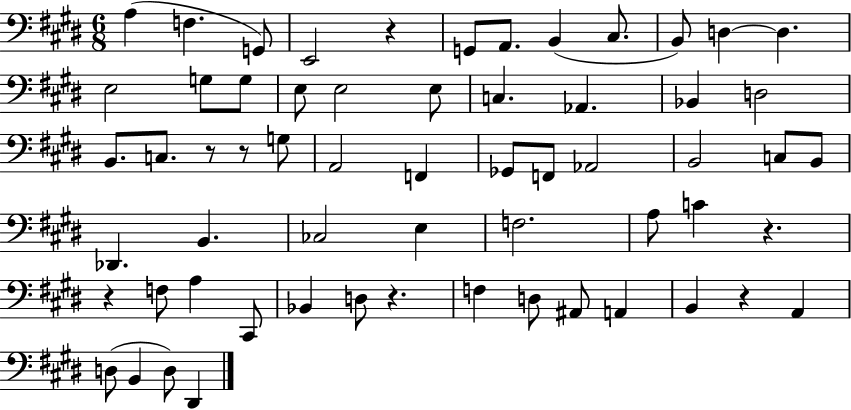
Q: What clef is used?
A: bass